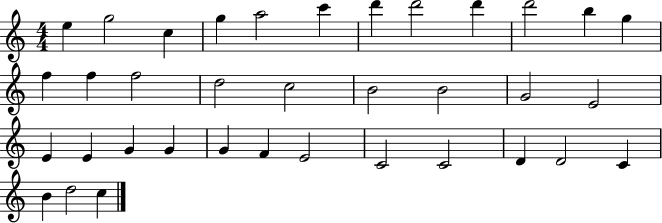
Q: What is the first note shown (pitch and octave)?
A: E5